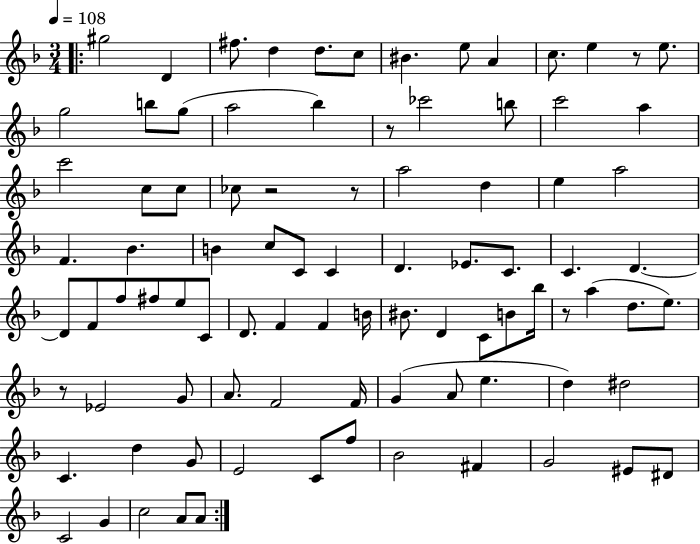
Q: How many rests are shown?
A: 6